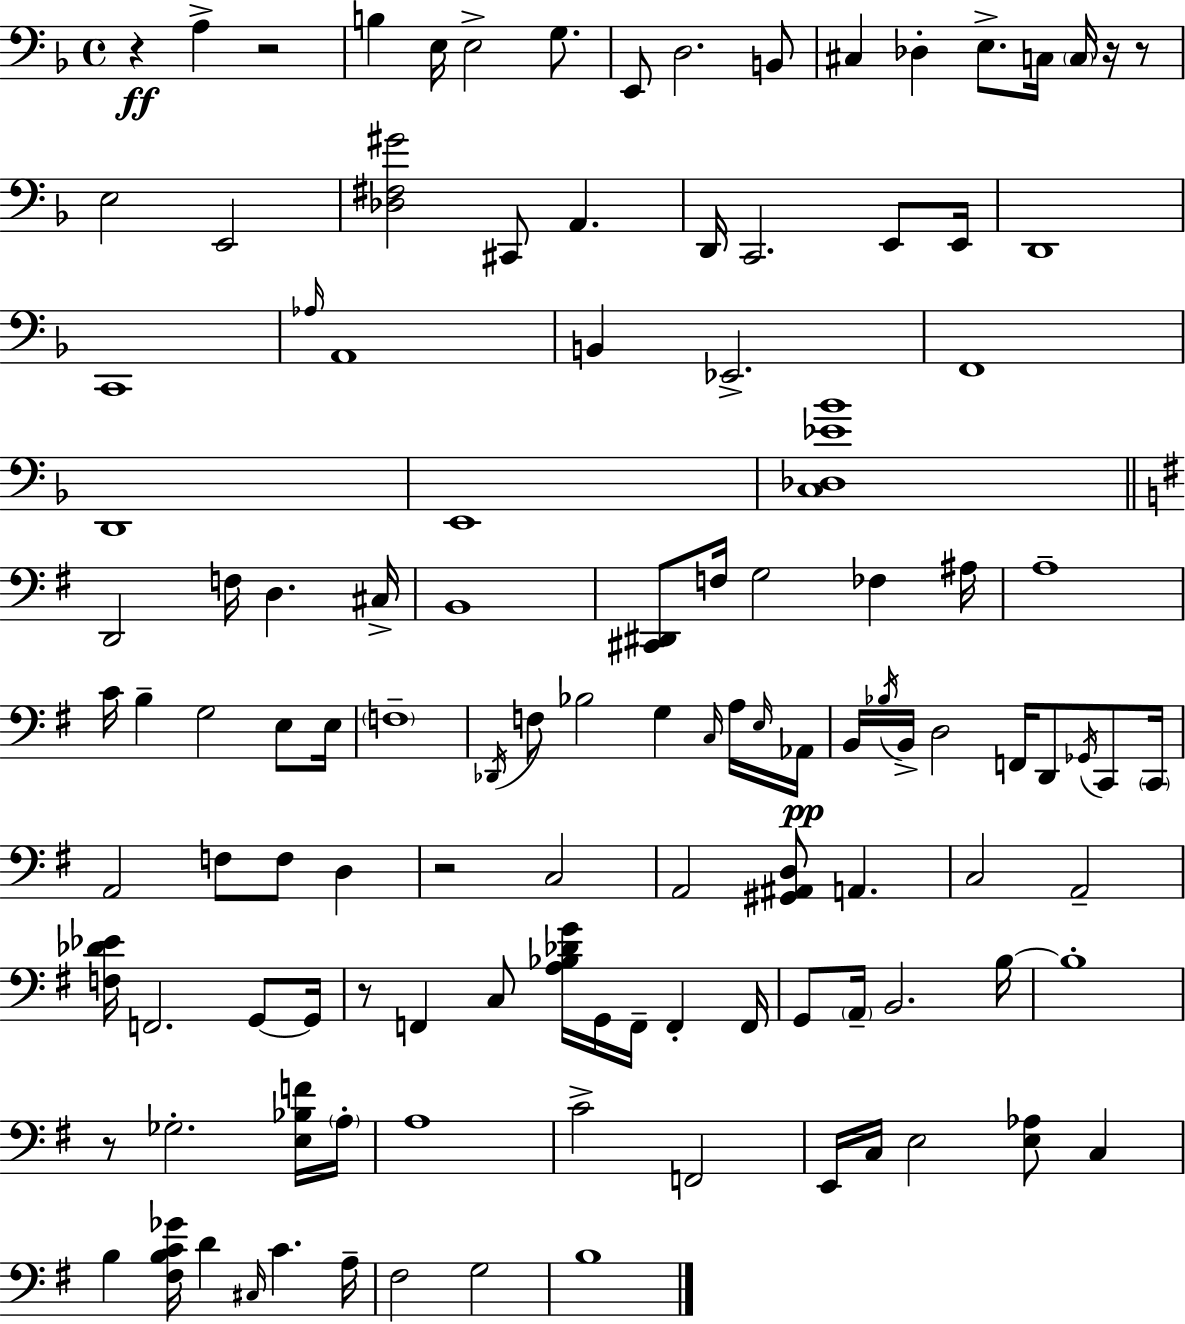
X:1
T:
M:C
L:1/8
K:F clef=bass
!ff!z2 !accent!A,2 z4 | =B,2 E,/2 !accent!E,4 G,3/2 | E,, D,6 =B,, | ^C,2 ._D,2 !accent!E,3/2 =C,/2 =C,/2 z/2 z |
E,4 E,,4 | [_D,^F,^G]4 ^C,, A,,3 | D,,/2 C,,6 E,, E,,/2 | D,,8 |
C,,8 | {_A,/2} =A,,8 | =B,,2 !accent!_E,,6 | F,,8 |
D,,8 | E,,8 | [C,_D,_EB]8 ||
K:G clef=bass
D,,4 =F,/2 D,3 !accent!^C,/2 | B,,8 | [^C,,^D,,] =F,/2 G,4 _F,2 ^A,/2 | !tenuto!A,8 |
C/2 !tenuto!B,2 G,4 E, E,/2 | !tenuto!=F,8 | {/_D,,/2} =F, _B,4 G,2 {C,/2} A,/2 {E,/2} !pp!_A,,/2 | B,,/2 {/_B,/2} !accent!=B,,/2 D,4 =F,,/2 D,, {/_G,,/2} C,, C,,/2 |
A,,4 =F, =F, D,2 | z4 C,4 | A,,4 [^G,,^A,,D,] =A,,3 | C,4 !tenuto!A,,4 |
[=F,_D_E]/2 =F,,6 G,,- G,,/2 | z =F,,2 C, [A,_B,_DG]/2 G,,/2 !tenuto!=F,,/2 .=F,,2 =F,,/2 | G,, !tenuto!A,,/2 B,,6 B,/2- | .B,8 |
z ._G,6 [E,_B,=F]/2 .A,/2 | A,8 | !accent!C4 =F,,4 | E,,/2 C,/2 E,4 [E,_A,] C,2 |
B,2 [F,B,C_G]/2 D2 {^C,/2} =C3 !tenuto!A,/2 | F,4 G,4 | B,8 |]